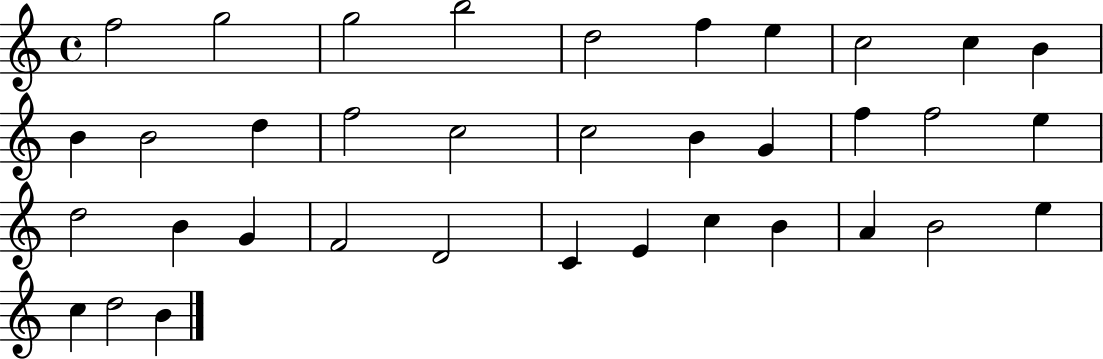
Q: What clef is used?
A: treble